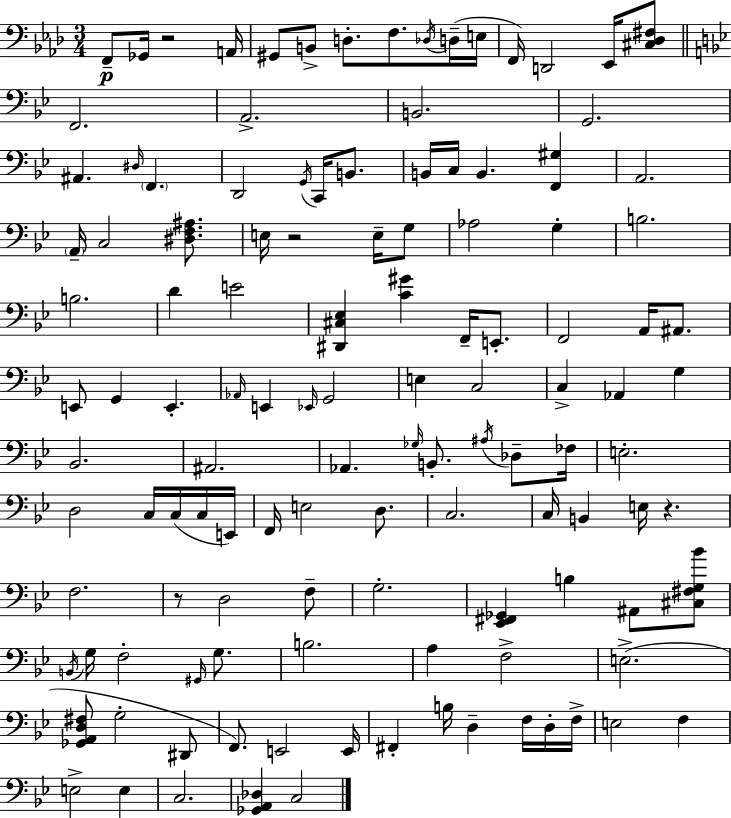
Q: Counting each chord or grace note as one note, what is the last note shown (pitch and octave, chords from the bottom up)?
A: C3